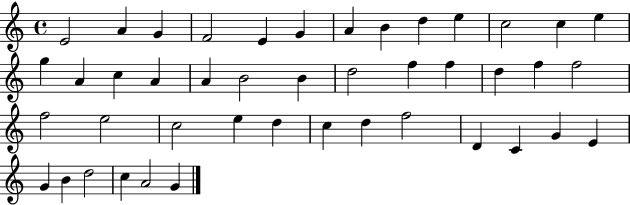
{
  \clef treble
  \time 4/4
  \defaultTimeSignature
  \key c \major
  e'2 a'4 g'4 | f'2 e'4 g'4 | a'4 b'4 d''4 e''4 | c''2 c''4 e''4 | \break g''4 a'4 c''4 a'4 | a'4 b'2 b'4 | d''2 f''4 f''4 | d''4 f''4 f''2 | \break f''2 e''2 | c''2 e''4 d''4 | c''4 d''4 f''2 | d'4 c'4 g'4 e'4 | \break g'4 b'4 d''2 | c''4 a'2 g'4 | \bar "|."
}